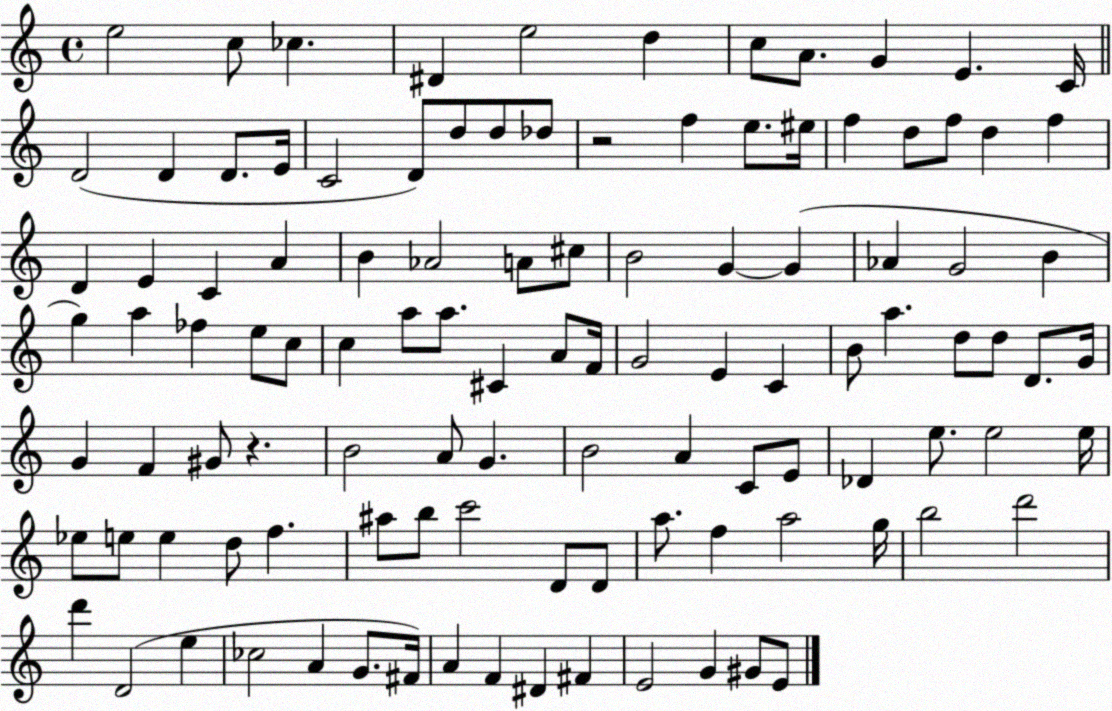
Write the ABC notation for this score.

X:1
T:
M:C
L:1/8
K:C
e4 c _c3 | ^D2 e4 =d2 | c A3/2 G2 E3 C/2 ||
K:C
(D4 D2 D3/2 E/2 | C4 D) d d _d | z4 f2 e3/2 ^e/2 | f2 d f d2 f2 |
D2 E2 C2 A2 | B2 _A4 =A ^c | B4 G2- (G2 | _A2 G4 B2 |
g2) a2 _f2 e c | c2 a a3/2 ^C2 A F/2 | G4 E2 C2 | B a3 d d D3/2 G/2 |
G2 F2 ^G z3 | B4 A G3 | B4 A2 C E | _D2 e3/2 e4 e/2 |
_e =e =e2 d f3 | ^a b c'4 D D | a3/2 f2 a4 g/2 | b4 d'4 |
d'2 (D4 e2 | _c4 A2 G3/2 ^F/2) | A2 F2 ^D2 ^F2 | E4 G2 ^G E |]